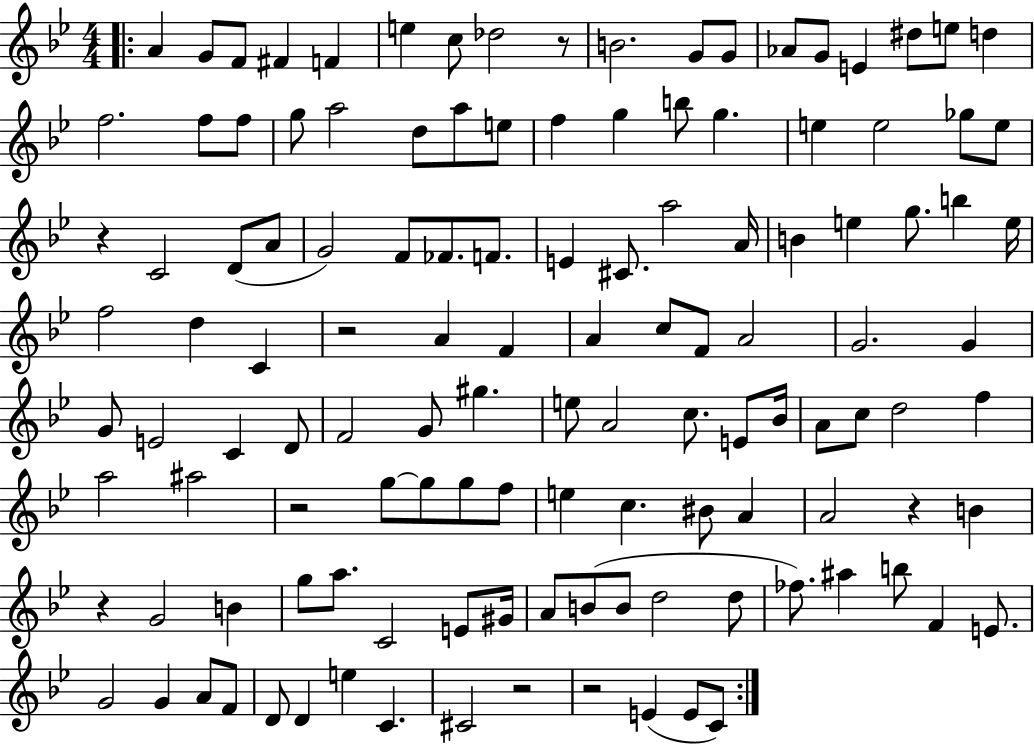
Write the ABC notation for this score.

X:1
T:
M:4/4
L:1/8
K:Bb
|: A2 G F ^F2 =F2 | =e2 c _d4 z | =B6 G G | _A G =E2 ^d =e =d2 |
f6 f f | g a4 d a =e | f2 g2 =b g3 | =e2 =e4 _g =e |
z2 C4 (D A | G4) F _F3/2 =F3/2 | =E2 ^C3/2 a4 A/2 | =B2 =e2 g3/2 =b2 =e/2 |
f4 d2 C2 | z4 A2 F2 | A2 c F A4 | G6 G2 |
G =E4 C2 D | F4 G ^g3 | =e A4 c3/2 =E B/2 | A c d4 f2 |
a4 ^a4 | z4 g- g g f | =e2 c3 ^B A2 | A4 z2 =B2 |
z2 G4 =B2 | g a3/2 C4 =E ^G/2 | A (=B =B d4 d | _f3/2) ^a2 =b =F2 =E3/2 |
G4 G2 A F | D D2 =e2 C3 | ^C4 z4 | z4 (=E2 =E C) :|